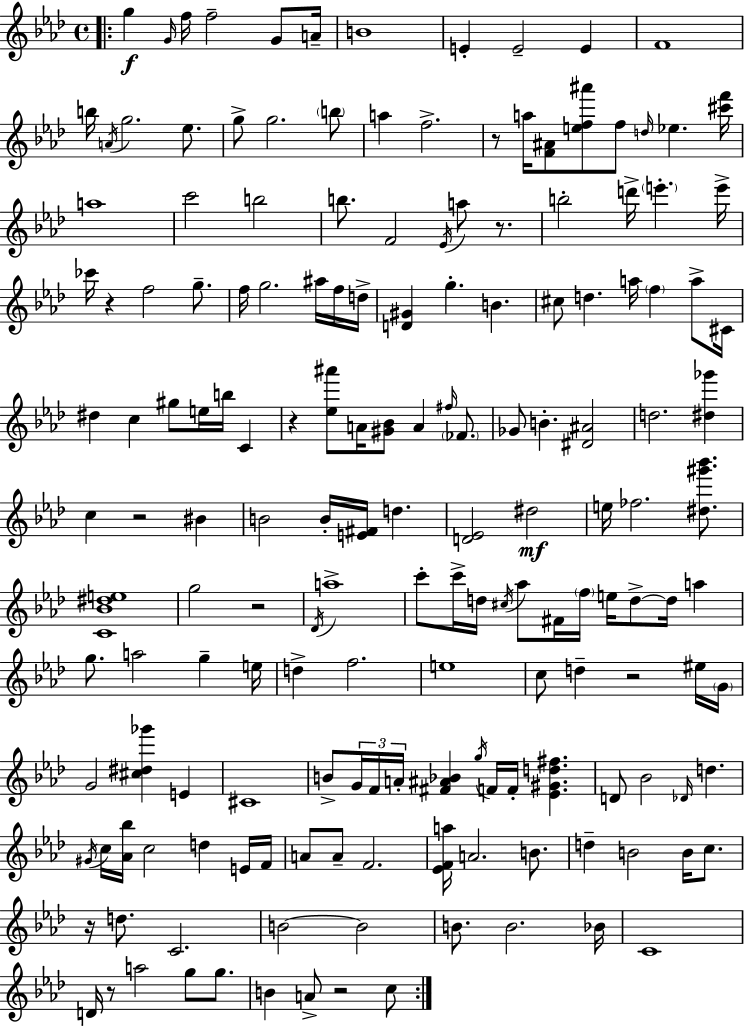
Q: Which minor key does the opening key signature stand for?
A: F minor